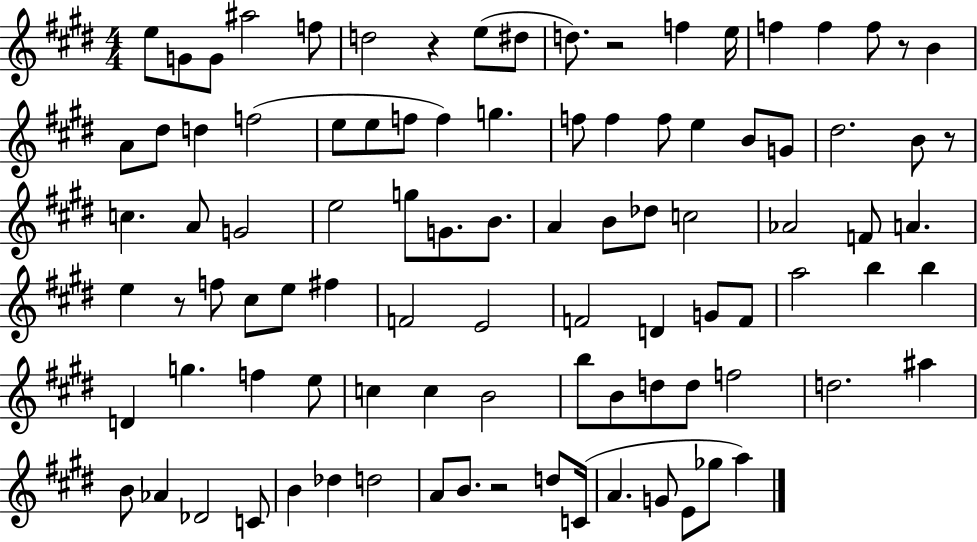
X:1
T:
M:4/4
L:1/8
K:E
e =G =G ^a4 =f | =d4 z2 (e ^d | =d3/2) z4 =f2 e/2 | =f2 =f2 =f z B2 |
A d =d2 (=f4 | e e =f =f2) =g3 | =f =f2 =f e2 B =G | d6 B z |
=c3 A =G4 | e4 =g =G3/2 B3/2 | A2 B _d =c4 | _A4 =F =A3 |
e2 z =f c e ^f2 | =F4 E4 | =F4 =D2 =G =F | a4 b2 b2 |
=D2 =g3 =f2 e | =c2 =c2 B4 | b B =d =d =f4 | =d6 ^a2 |
B _A2 _D4 =C | B2 _d2 =d4 | A B3/2 z4 =d (=C/2 | A3 =G E _g a2) |]